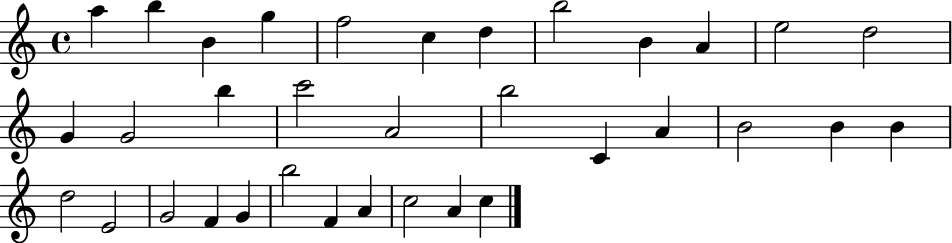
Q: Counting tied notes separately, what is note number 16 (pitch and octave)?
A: C6